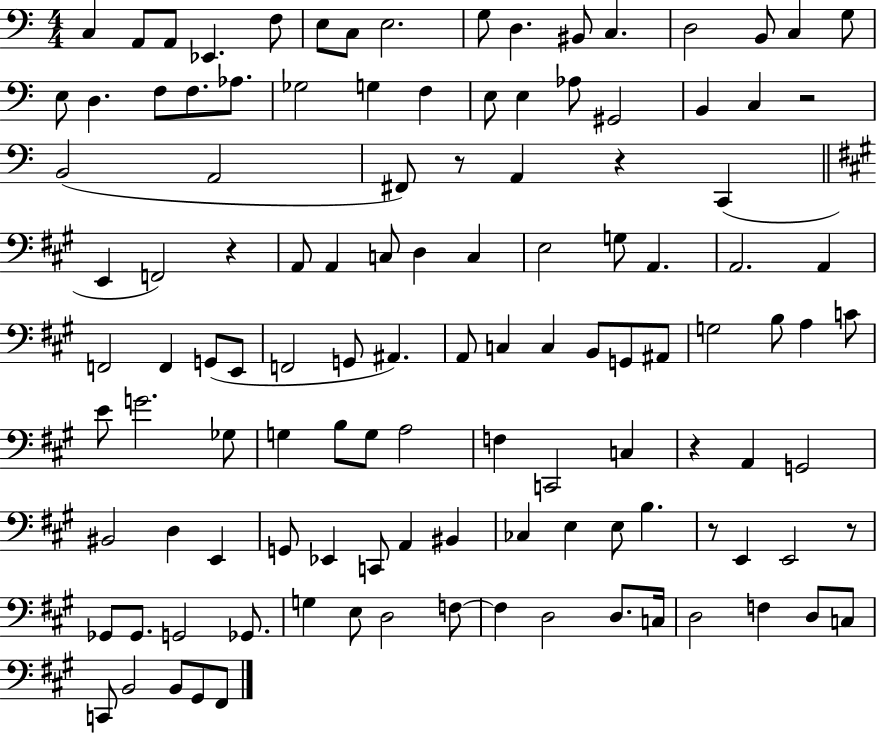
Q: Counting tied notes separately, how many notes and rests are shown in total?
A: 118